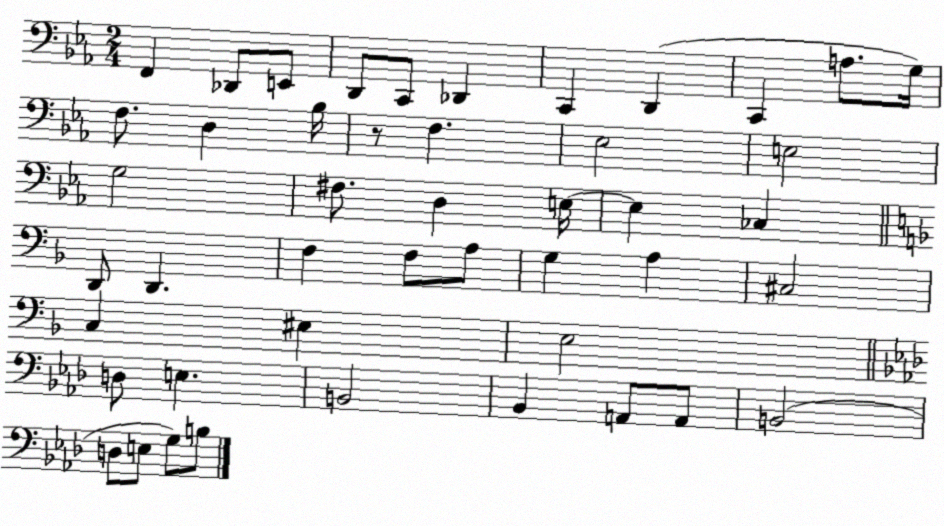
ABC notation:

X:1
T:
M:2/4
L:1/8
K:Eb clef=bass
F,,2 _D,, =E,, | D,, C,, _D,,2 | C,,2 (D,,2 | C,,2 =A,3/2 G,/2) |
F,3/2 D,2 B,/2 | z F,3 | E,4 | =E,4 |
G,4 | ^F,3/2 D,2 =E,/2- | =E,2 _C,2 ||
K:F clef=bass
D,, D,,3 | F,2 F, A, | G,2 A,2 | ^C,4 |
C,2 ^E,2 | E,4 ||
K:Ab clef=bass
=D, =E,3 | =B,,4 | B,,2 =A,, =A,, | (=B,,4 |
=D, =E, G,) =B, |]